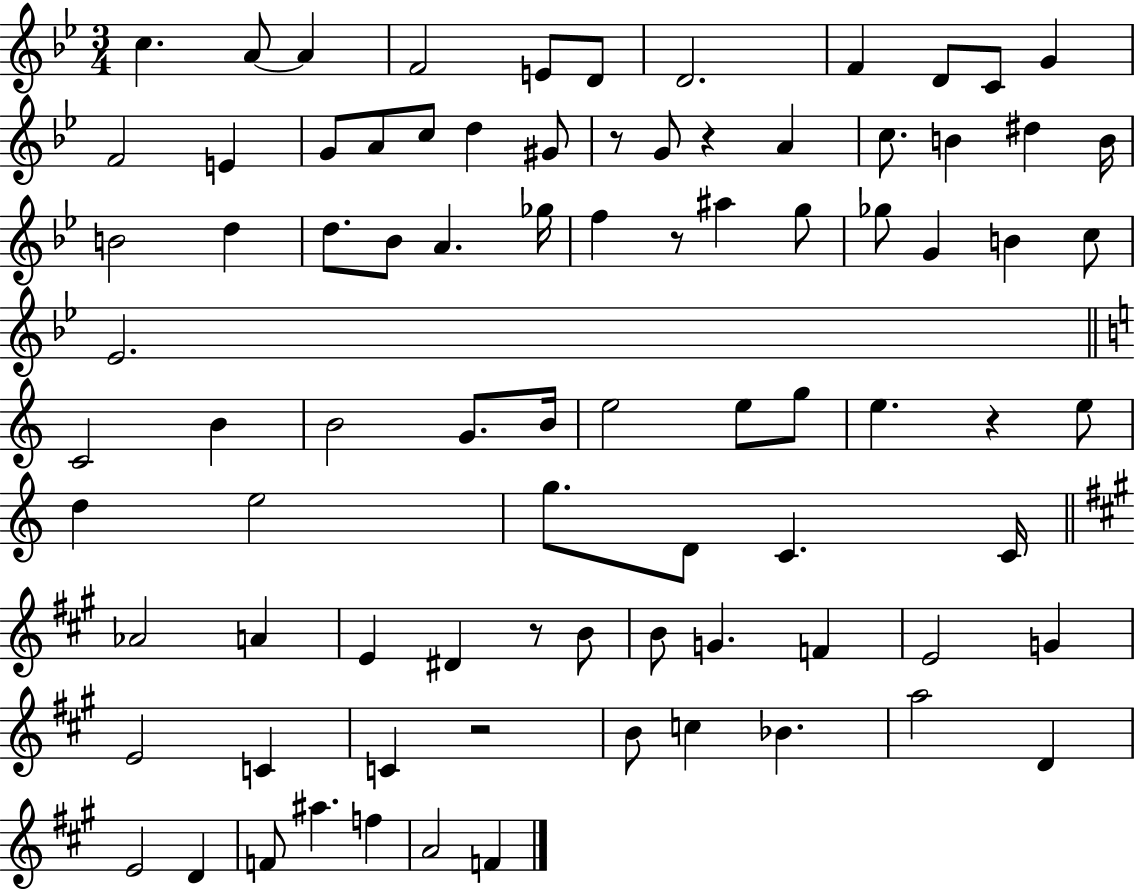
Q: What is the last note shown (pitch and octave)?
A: F4